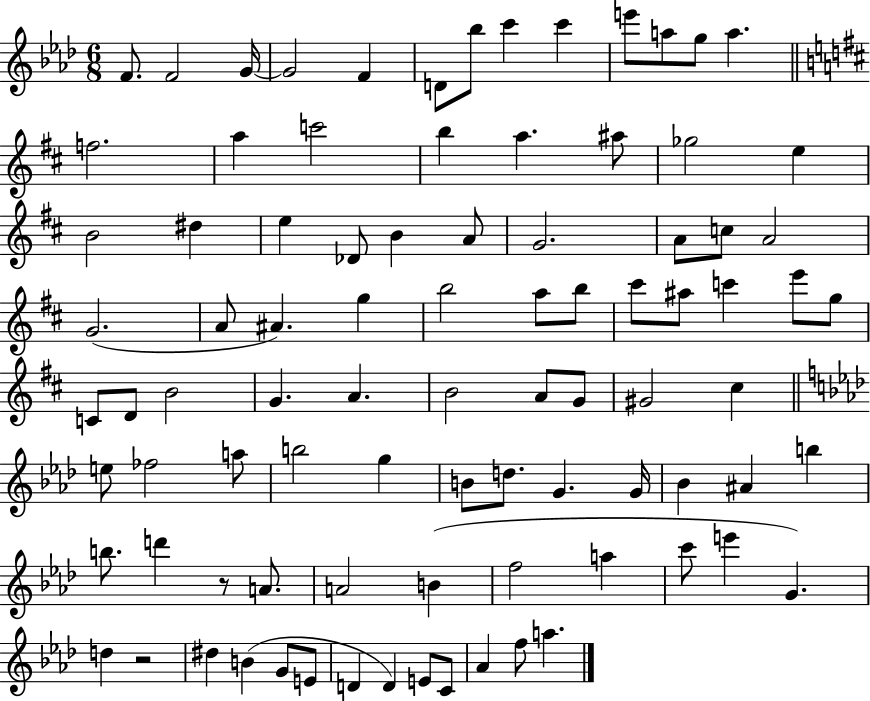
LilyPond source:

{
  \clef treble
  \numericTimeSignature
  \time 6/8
  \key aes \major
  f'8. f'2 g'16~ | g'2 f'4 | d'8 bes''8 c'''4 c'''4 | e'''8 a''8 g''8 a''4. | \break \bar "||" \break \key b \minor f''2. | a''4 c'''2 | b''4 a''4. ais''8 | ges''2 e''4 | \break b'2 dis''4 | e''4 des'8 b'4 a'8 | g'2. | a'8 c''8 a'2 | \break g'2.( | a'8 ais'4.) g''4 | b''2 a''8 b''8 | cis'''8 ais''8 c'''4 e'''8 g''8 | \break c'8 d'8 b'2 | g'4. a'4. | b'2 a'8 g'8 | gis'2 cis''4 | \break \bar "||" \break \key aes \major e''8 fes''2 a''8 | b''2 g''4 | b'8 d''8. g'4. g'16 | bes'4 ais'4 b''4 | \break b''8. d'''4 r8 a'8. | a'2 b'4( | f''2 a''4 | c'''8 e'''4 g'4.) | \break d''4 r2 | dis''4 b'4( g'8 e'8 | d'4 d'4) e'8 c'8 | aes'4 f''8 a''4. | \break \bar "|."
}